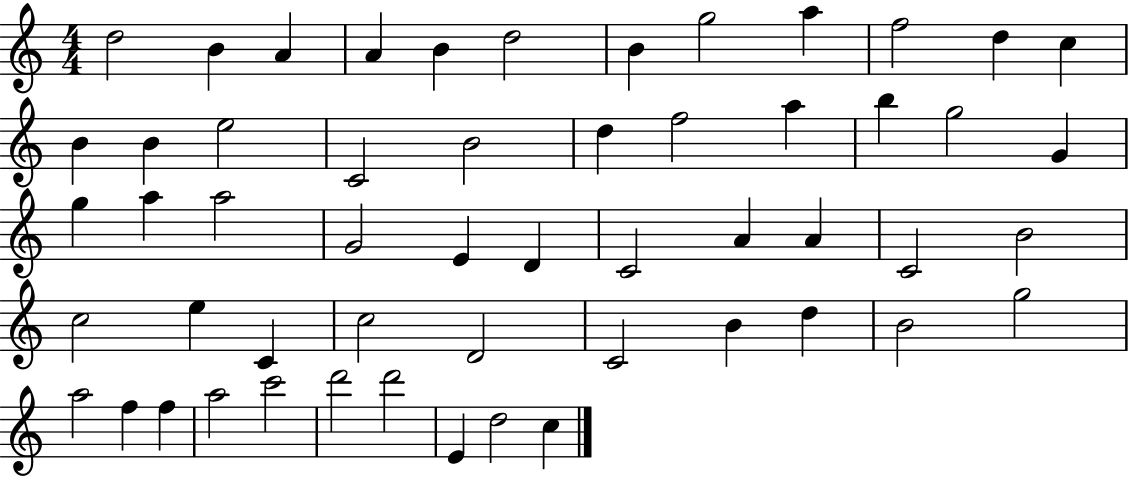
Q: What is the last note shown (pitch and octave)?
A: C5